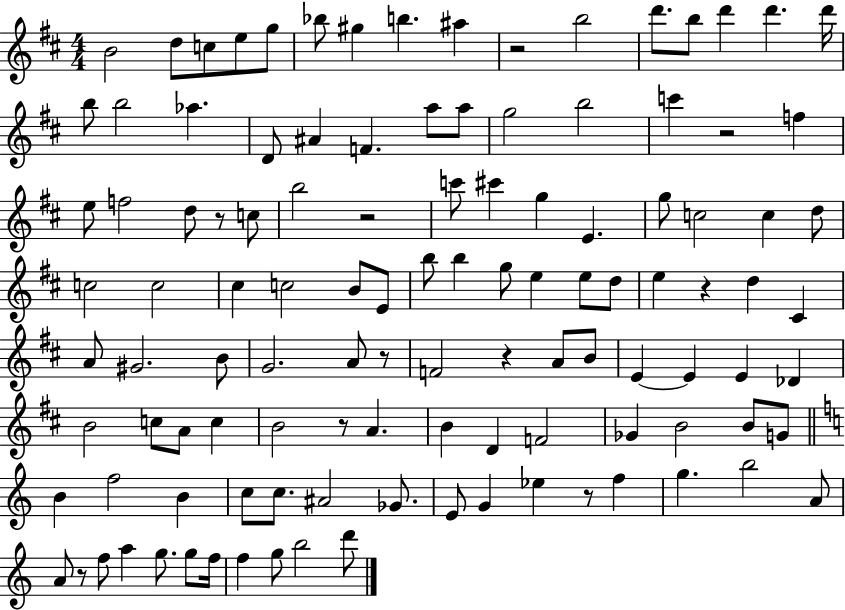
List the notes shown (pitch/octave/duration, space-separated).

B4/h D5/e C5/e E5/e G5/e Bb5/e G#5/q B5/q. A#5/q R/h B5/h D6/e. B5/e D6/q D6/q. D6/s B5/e B5/h Ab5/q. D4/e A#4/q F4/q. A5/e A5/e G5/h B5/h C6/q R/h F5/q E5/e F5/h D5/e R/e C5/e B5/h R/h C6/e C#6/q G5/q E4/q. G5/e C5/h C5/q D5/e C5/h C5/h C#5/q C5/h B4/e E4/e B5/e B5/q G5/e E5/q E5/e D5/e E5/q R/q D5/q C#4/q A4/e G#4/h. B4/e G4/h. A4/e R/e F4/h R/q A4/e B4/e E4/q E4/q E4/q Db4/q B4/h C5/e A4/e C5/q B4/h R/e A4/q. B4/q D4/q F4/h Gb4/q B4/h B4/e G4/e B4/q F5/h B4/q C5/e C5/e. A#4/h Gb4/e. E4/e G4/q Eb5/q R/e F5/q G5/q. B5/h A4/e A4/e R/e F5/e A5/q G5/e. G5/e F5/s F5/q G5/e B5/h D6/e